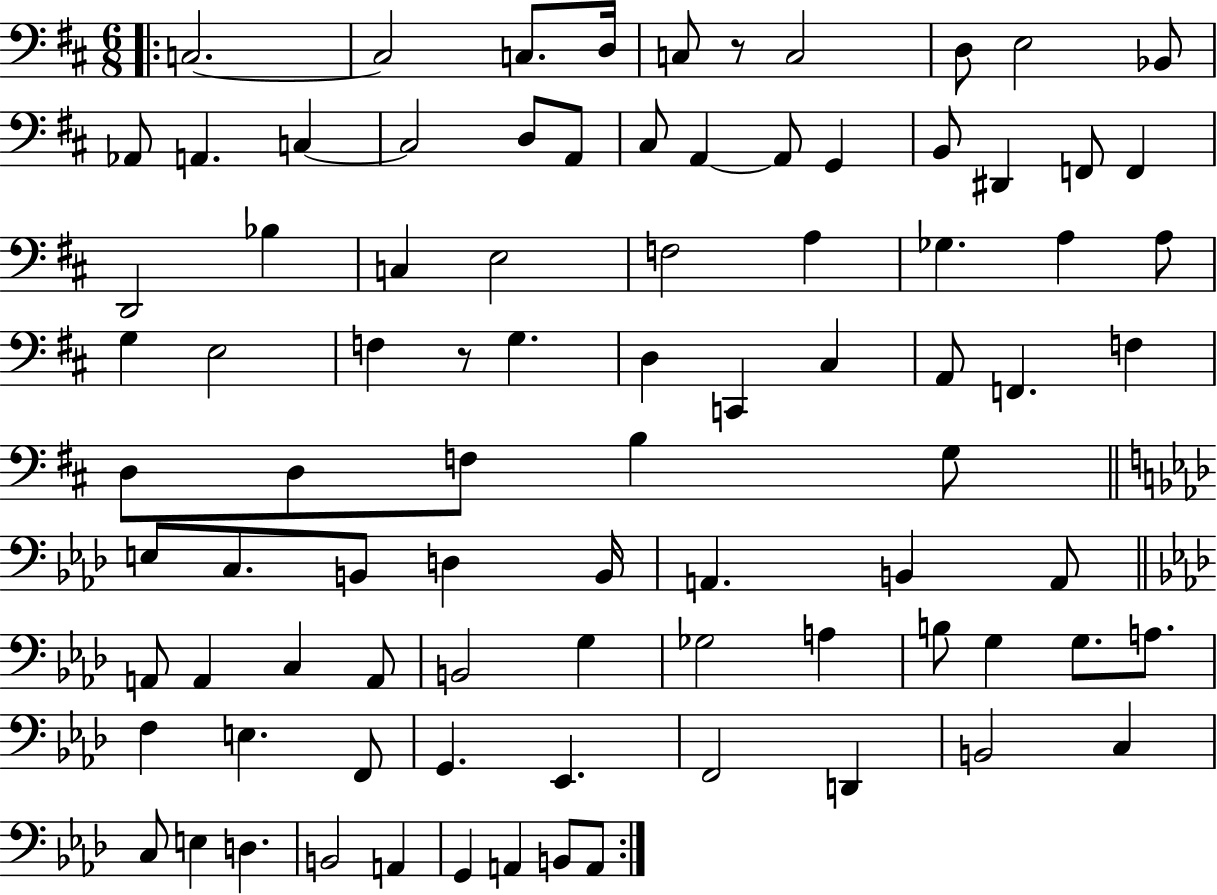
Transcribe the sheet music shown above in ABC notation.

X:1
T:
M:6/8
L:1/8
K:D clef=bass
|: =C,6- | =C,4 =C,3/2 D,/2 | =C, z =C,4 | D, E,4 _B,, |
_A,, =A,,3 =C,2- | =C,4 D, A,, | C, A,,2- A,, G,,2 | B,, ^D,,2 =F,, =F,,2 |
D,,4 _B,2 | =C,2 E,4 | =F,4 A,2 | _G,3 A,2 A, |
G,2 E,4 | =F,2 z G,3 | D,2 =C,,2 ^C,2 | A,, =F,,3 =F,2 |
D, D, =F, B,2 G, ||
K:Ab clef=bass
=E, C,3/2 =B,, =D,2 =B,,/2 | =A,,3 =B,,2 =A,, ||
K:Ab clef=bass
=A,, =A,,2 C,2 =A,, | =B,,4 G,2 | _G,4 =A,2 | =B, G,2 G,3/2 =A,3/2 |
F,2 =E,3 F,, | G,,3 E,,3 | F,,4 =D,,2 | =B,,4 C,2 |
C, =E,2 =D,3 | =B,,4 =A,,2 | G,,2 =A,,2 =B,, =A,, :|